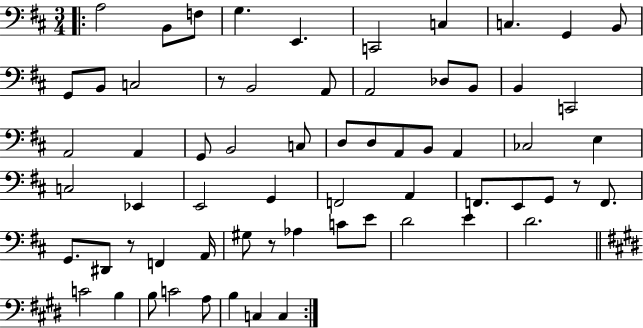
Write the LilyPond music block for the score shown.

{
  \clef bass
  \numericTimeSignature
  \time 3/4
  \key d \major
  \repeat volta 2 { \bar ".|:" a2 b,8 f8 | g4. e,4. | c,2 c4 | c4. g,4 b,8 | \break g,8 b,8 c2 | r8 b,2 a,8 | a,2 des8 b,8 | b,4 c,2 | \break a,2 a,4 | g,8 b,2 c8 | d8 d8 a,8 b,8 a,4 | ces2 e4 | \break c2 ees,4 | e,2 g,4 | f,2 a,4 | f,8. e,8 g,8 r8 f,8. | \break g,8. dis,8 r8 f,4 a,16 | gis8 r8 aes4 c'8 e'8 | d'2 e'4 | d'2. | \break \bar "||" \break \key e \major c'2 b4 | b8 c'2 a8 | b4 c4 c4 | }
}